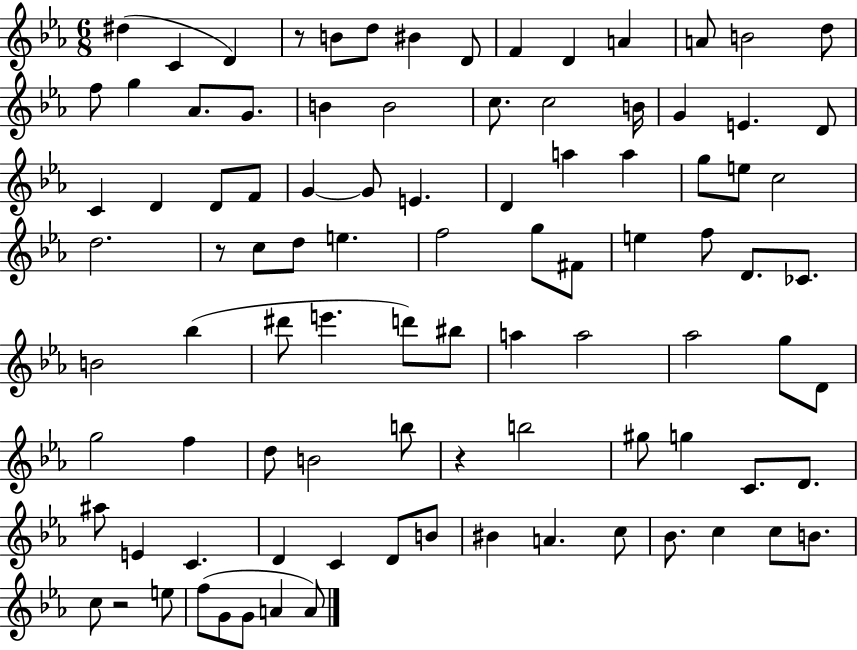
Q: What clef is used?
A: treble